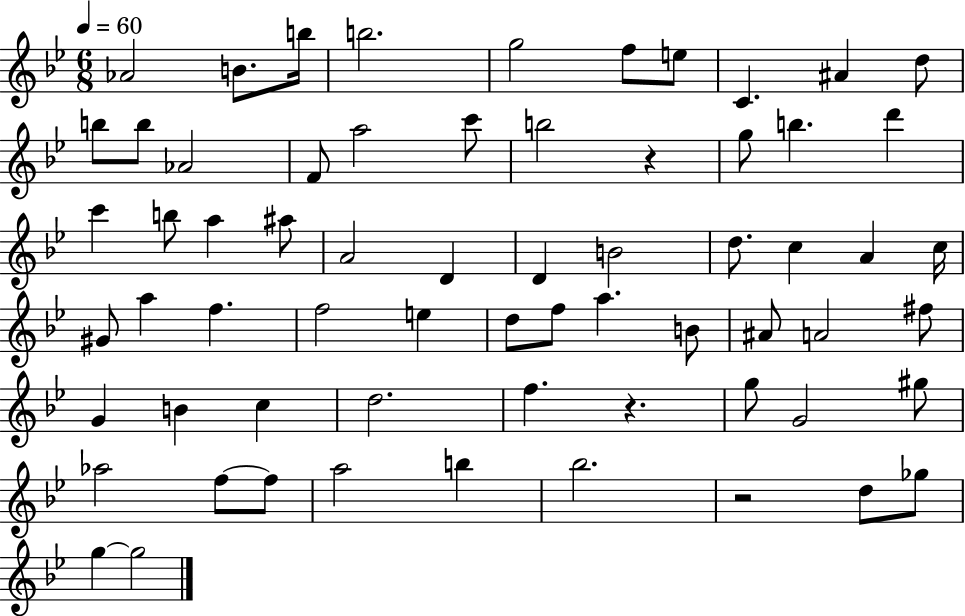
{
  \clef treble
  \numericTimeSignature
  \time 6/8
  \key bes \major
  \tempo 4 = 60
  aes'2 b'8. b''16 | b''2. | g''2 f''8 e''8 | c'4. ais'4 d''8 | \break b''8 b''8 aes'2 | f'8 a''2 c'''8 | b''2 r4 | g''8 b''4. d'''4 | \break c'''4 b''8 a''4 ais''8 | a'2 d'4 | d'4 b'2 | d''8. c''4 a'4 c''16 | \break gis'8 a''4 f''4. | f''2 e''4 | d''8 f''8 a''4. b'8 | ais'8 a'2 fis''8 | \break g'4 b'4 c''4 | d''2. | f''4. r4. | g''8 g'2 gis''8 | \break aes''2 f''8~ f''8 | a''2 b''4 | bes''2. | r2 d''8 ges''8 | \break g''4~ g''2 | \bar "|."
}